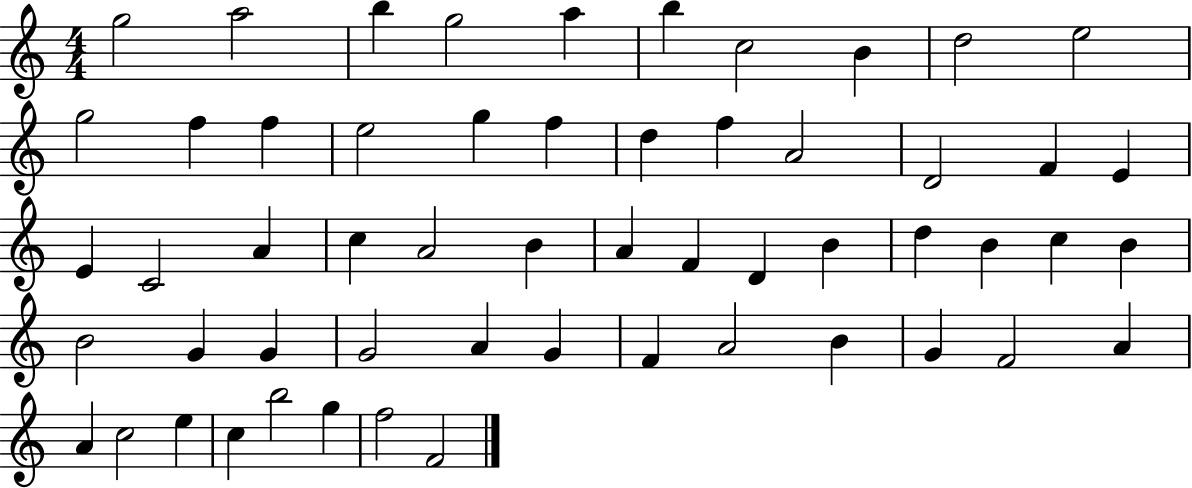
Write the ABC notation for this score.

X:1
T:
M:4/4
L:1/8
K:C
g4 a4 | b2 g4 a2 | b2 c4 B2 | d4 e4 |
g4 f2 f2 | e4 g2 f2 | d2 f2 A4 | D4 F2 E2 |
E2 C4 A2 | c2 A4 B2 | A2 F2 D2 B2 | d2 B2 c2 B2 |
B4 G2 G2 | G4 A2 G2 | F2 A4 B2 | G2 F4 A2 |
A2 c4 e2 | c2 b4 g2 | f4 F4 |]